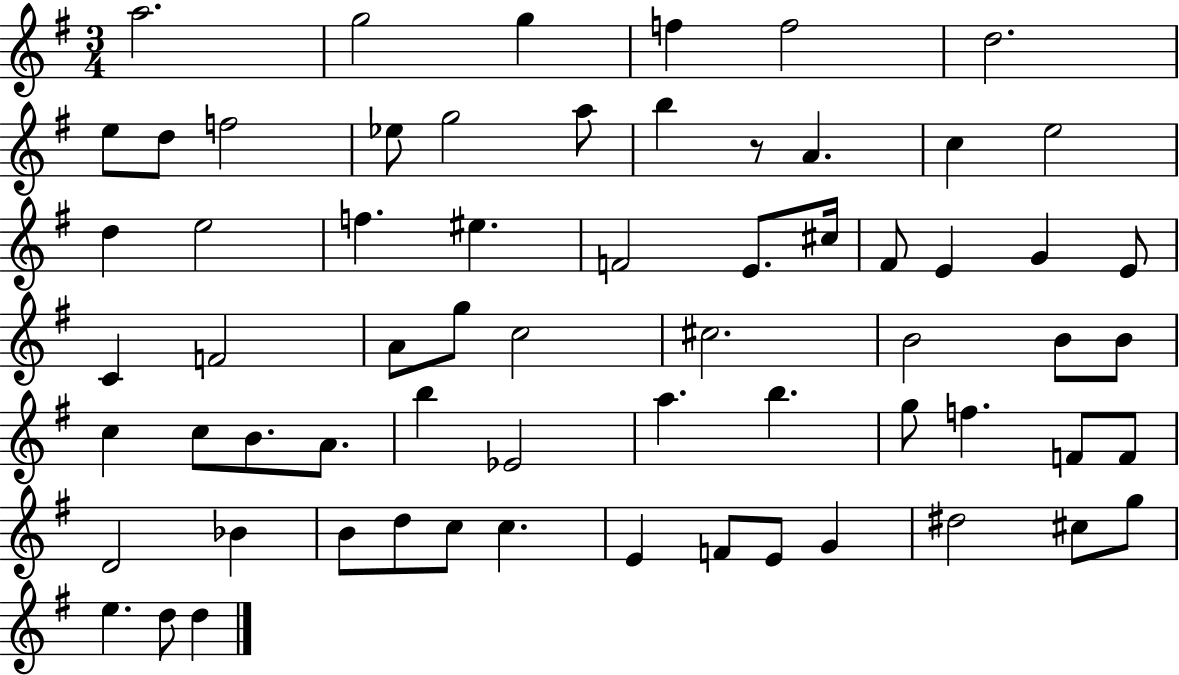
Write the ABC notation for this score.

X:1
T:
M:3/4
L:1/8
K:G
a6 | g4 g2 | =f2 =f4 | d6 |
e d =f4 | _e g4 a | b2 z A3 | c2 e4 |
d2 e4 | =f3 ^e3 | =F4 E3/2 ^c/2 | F E2 G2 E |
C2 =F4 | A g c4 | ^c6 | B4 B B |
c2 c B3/2 A3/2 | b2 _E4 | a3 b3 | g =f3 =F =F |
D4 _B2 | B d c c3 | E2 =F E G2 | ^d4 ^c g |
e3 d d2 |]